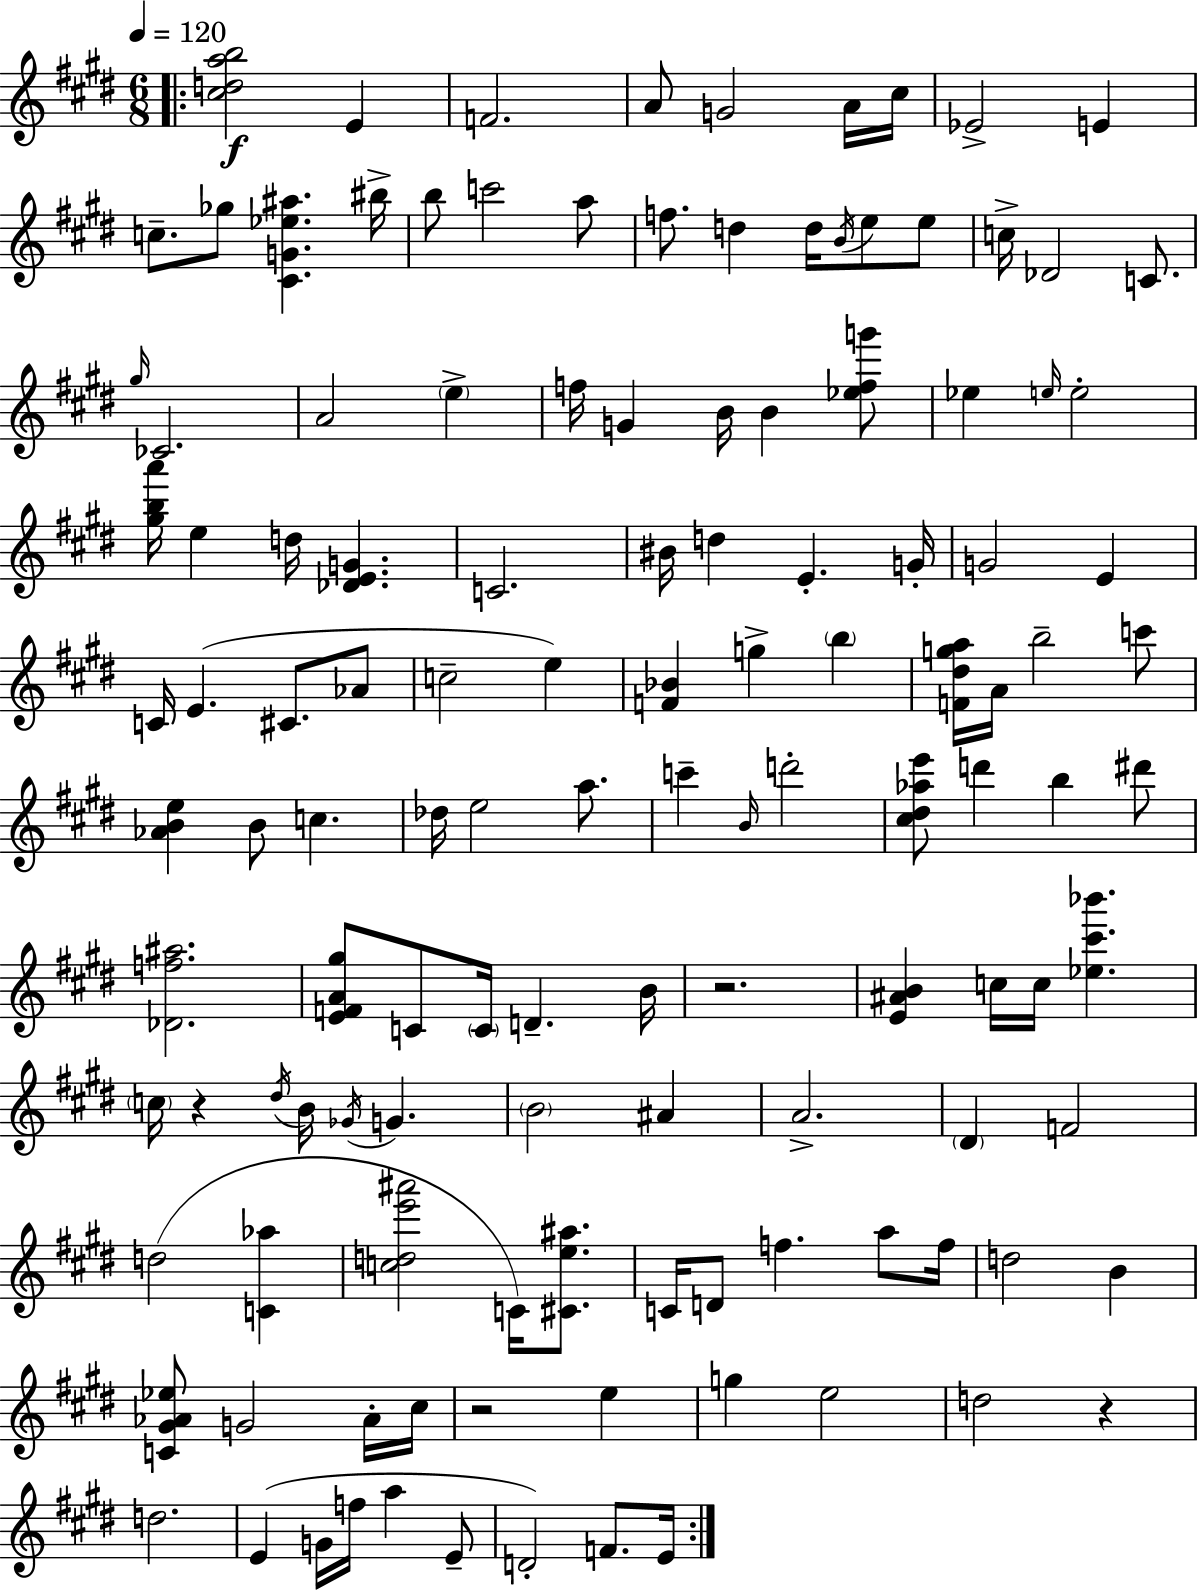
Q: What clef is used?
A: treble